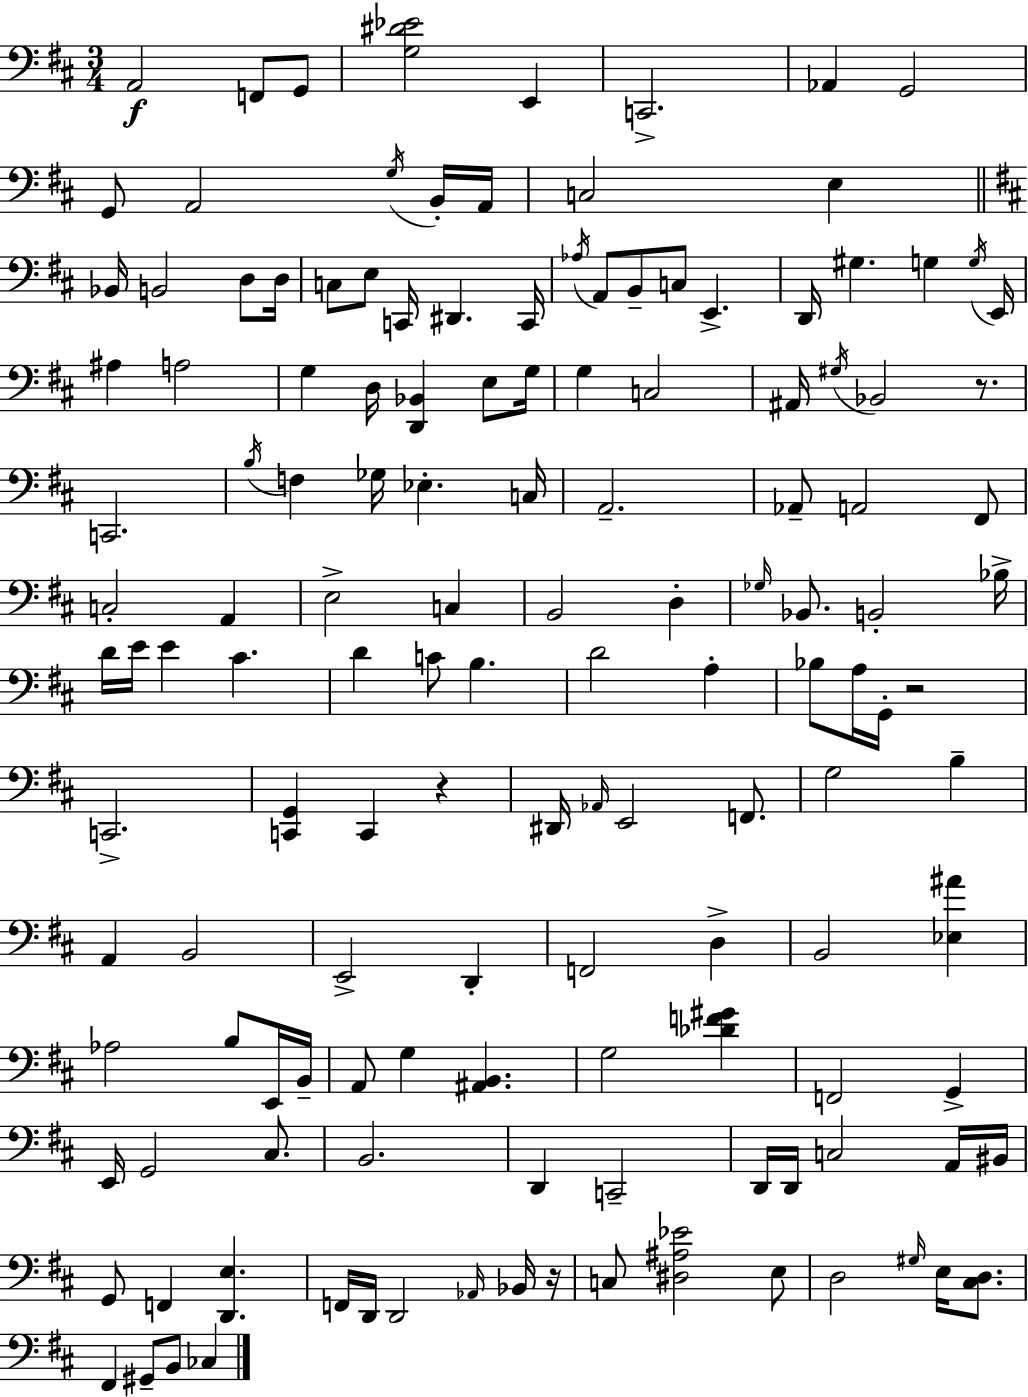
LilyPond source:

{
  \clef bass
  \numericTimeSignature
  \time 3/4
  \key d \major
  a,2\f f,8 g,8 | <g dis' ees'>2 e,4 | c,2.-> | aes,4 g,2 | \break g,8 a,2 \acciaccatura { g16 } b,16-. a,16 | c2 e4 | \bar "||" \break \key b \minor bes,16 b,2 d8 d16 | c8 e8 c,16 dis,4. c,16 | \acciaccatura { aes16 } a,8 b,8-- c8 e,4.-> | d,16 gis4. g4 \acciaccatura { g16 } e,16 | \break ais4 a2 | g4 d16 <d, bes,>4 e8 g16 | g4 c2 | ais,16 \acciaccatura { gis16 } bes,2 r8. | \break c,2. | \acciaccatura { b16 } f4 ges16 ees4.-. c16 | a,2.-- | aes,8-- a,2 fis,8 | \break c2-. a,4 | e2-> c4 | b,2 d4-. | \grace { ges16 } bes,8. b,2-. bes16-> | \break d'16 e'16 e'4 cis'4. | d'4 c'8 b4. | d'2 a4-. | bes8 a16 g,16-. r2 | \break c,2.-> | <c, g,>4 c,4 r4 | dis,16 \grace { aes,16 } e,2 f,8. | g2 b4-- | \break a,4 b,2 | e,2-> d,4-. | f,2 d4-> | b,2 <ees ais'>4 | \break aes2 b8 e,16 b,16-- | a,8 g4 <ais, b,>4. | g2 <des' f' gis'>4 | f,2 g,4-> | \break e,16 g,2 cis8. | b,2. | d,4 c,2-- | d,16 d,16 c2 a,16 bis,16 | \break g,8 f,4 <d, e>4. | f,16 d,16 d,2 \grace { aes,16 } bes,16 r16 | c8 <dis ais ees'>2 e8 | d2 \grace { gis16 } e16 <cis d>8. | \break fis,4 gis,8-- b,8 ces4 | \bar "|."
}